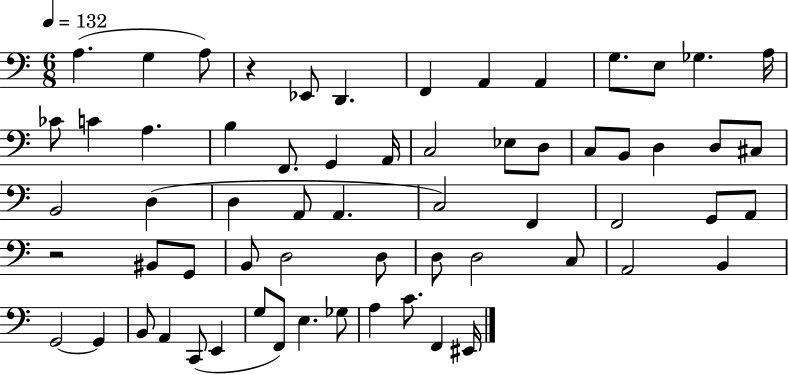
A3/q. G3/q A3/e R/q Eb2/e D2/q. F2/q A2/q A2/q G3/e. E3/e Gb3/q. A3/s Cb4/e C4/q A3/q. B3/q F2/e. G2/q A2/s C3/h Eb3/e D3/e C3/e B2/e D3/q D3/e C#3/e B2/h D3/q D3/q A2/e A2/q. C3/h F2/q F2/h G2/e A2/e R/h B#2/e G2/e B2/e D3/h D3/e D3/e D3/h C3/e A2/h B2/q G2/h G2/q B2/e A2/q C2/e E2/q G3/e F2/e E3/q. Gb3/e A3/q C4/e. F2/q E#2/s